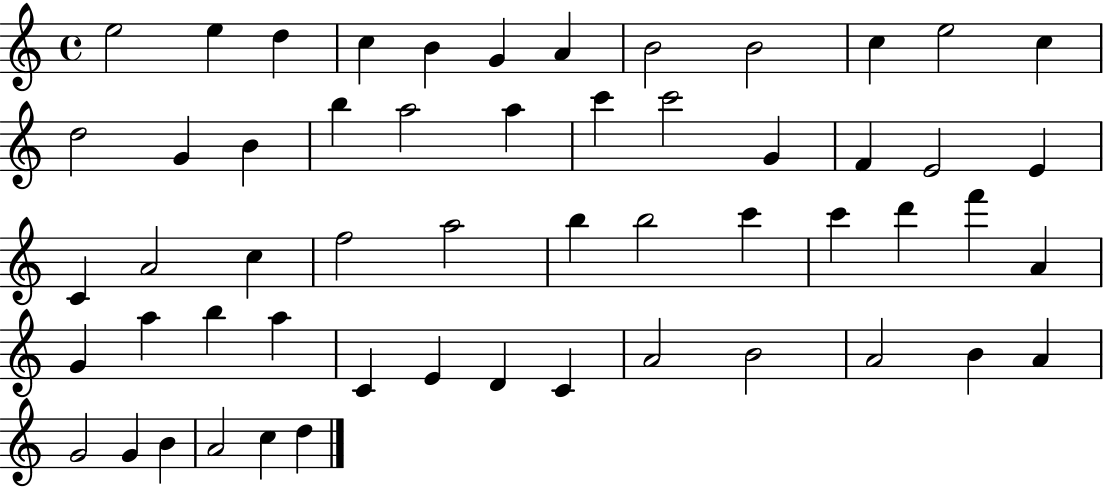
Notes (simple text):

E5/h E5/q D5/q C5/q B4/q G4/q A4/q B4/h B4/h C5/q E5/h C5/q D5/h G4/q B4/q B5/q A5/h A5/q C6/q C6/h G4/q F4/q E4/h E4/q C4/q A4/h C5/q F5/h A5/h B5/q B5/h C6/q C6/q D6/q F6/q A4/q G4/q A5/q B5/q A5/q C4/q E4/q D4/q C4/q A4/h B4/h A4/h B4/q A4/q G4/h G4/q B4/q A4/h C5/q D5/q